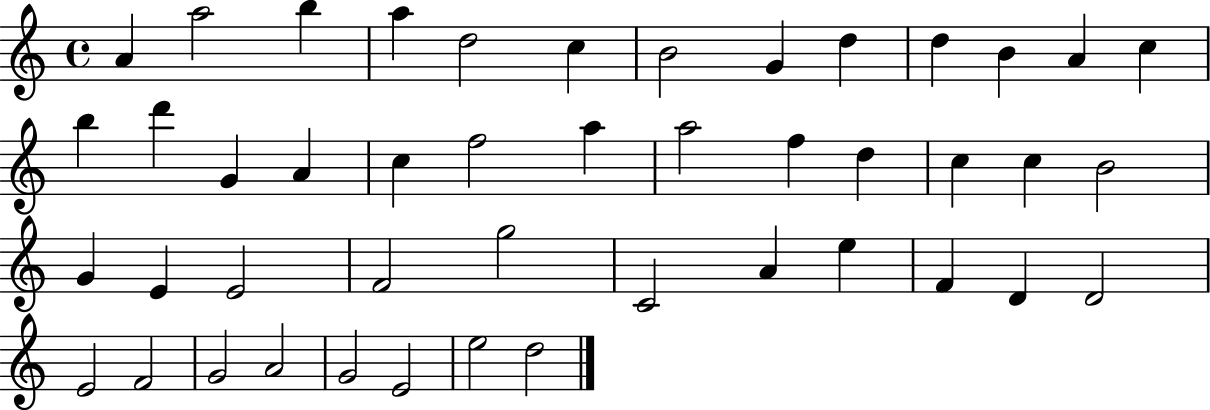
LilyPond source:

{
  \clef treble
  \time 4/4
  \defaultTimeSignature
  \key c \major
  a'4 a''2 b''4 | a''4 d''2 c''4 | b'2 g'4 d''4 | d''4 b'4 a'4 c''4 | \break b''4 d'''4 g'4 a'4 | c''4 f''2 a''4 | a''2 f''4 d''4 | c''4 c''4 b'2 | \break g'4 e'4 e'2 | f'2 g''2 | c'2 a'4 e''4 | f'4 d'4 d'2 | \break e'2 f'2 | g'2 a'2 | g'2 e'2 | e''2 d''2 | \break \bar "|."
}